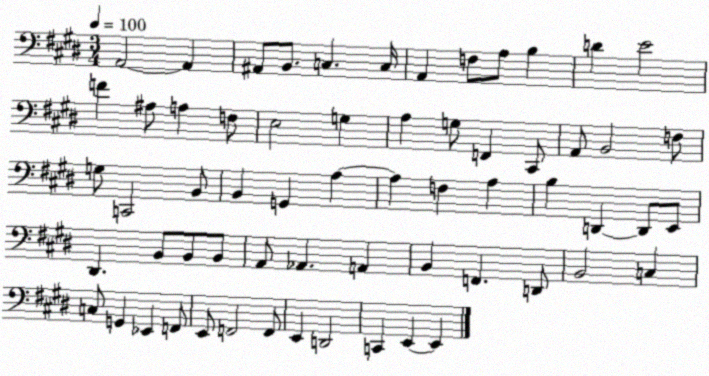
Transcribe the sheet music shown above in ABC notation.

X:1
T:
M:3/4
L:1/8
Q:1/4=100
K:E clef=bass
A,,4- A,,2 | ^A,, B,,3/2 =C,3 =C,/2 | A,,2 =F, A, B,2 | =D2 E4 |
=F2 ^A, =A,2 =F, | E,4 =G,2 | A,2 =G, =F,,2 C,, | A,, B,,4 =F, |
=G, =C,,4 B,, | B,,2 =G,,2 A,2- | A,2 =F,2 A,2 | B,2 =D,,2- =D,, E,, |
D,,3 B,, B,, B,, | A,, _A,,3 =A,,2 | B,,2 =F,,3 =D,, | B,,4 =C,2 |
=C, =G,,2 _E,,2 =F,, | E,, =F,,4 =F,, | E,,2 =D,,4 | =C,,2 E,,2- E,,2 |]